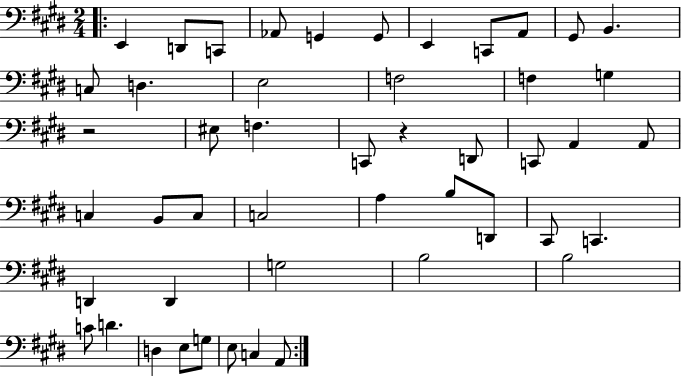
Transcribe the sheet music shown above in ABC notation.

X:1
T:
M:2/4
L:1/8
K:E clef=bass
|: E,,2 =D,, =C,, | _A,, =G,,2 =G,, | E,,2 =C,, A,, | G,, B,,3 |
=C, =D,3 | E,4 | =F,4 | =F,2 =G,2 |
z4 | ^E, =F,3 | =C,, z2 =D,, | =C,, A,,2 A,, |
=C,2 B,, =C, | =C,4 | A,2 B, =D,, | C,, =C,,3 |
=D,,2 =D,,2 | =G,4 | B,4 | B,4 |
=C =D3 | =D,2 E, =G, | E, =C,2 A,, :|